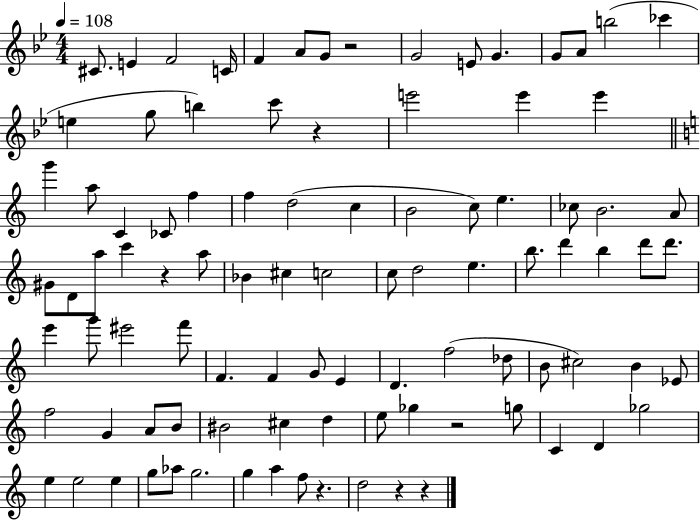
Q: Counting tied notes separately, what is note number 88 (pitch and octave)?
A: F5